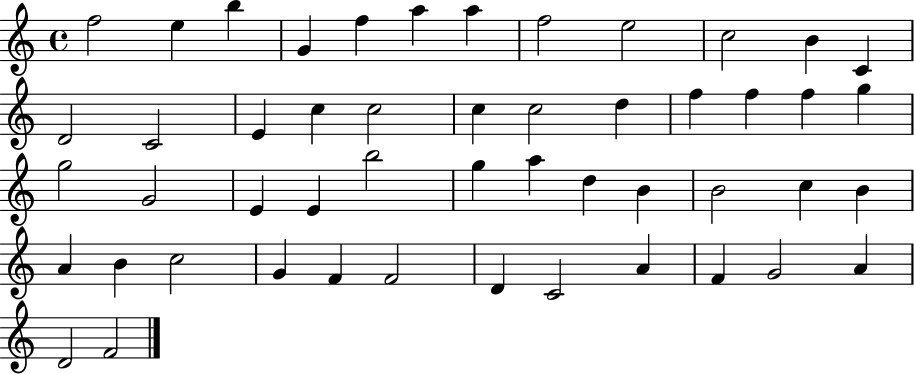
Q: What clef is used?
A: treble